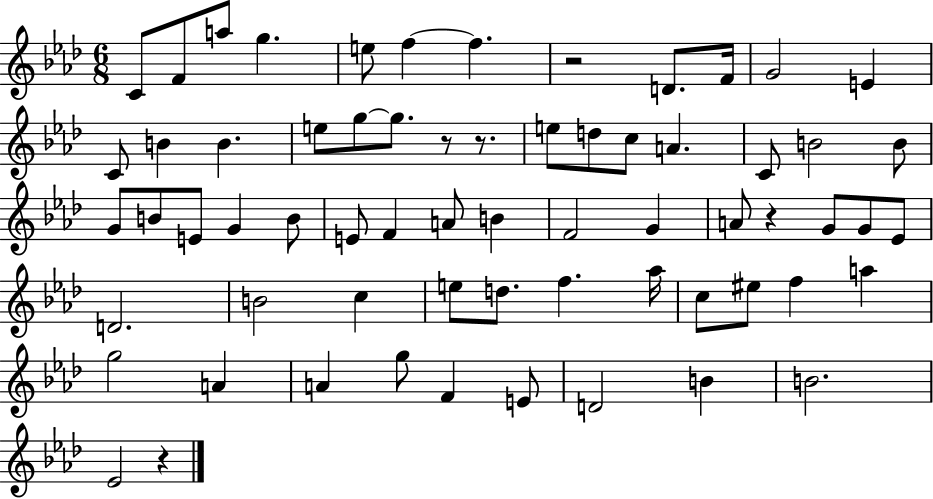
X:1
T:
M:6/8
L:1/8
K:Ab
C F =a g3 | =e f2- f3 | z4 =D3/2 F/2 | G4 =E2 |
C =B2 =B3 | =e g- g3/2 z z3/2 | =e =d c =A3 | C =B4 =B |
G =B =E G2 =B | =E F2 =A =B2 | F4 G2 | =A z2 G G E |
=D6 | =B4 c2 | =e =d3/2 f3 a/2 | c ^e f2 =a2 |
g4 =A2 | =A2 g F2 =E | =D4 =B2 | =B6 |
E4 z2 |]